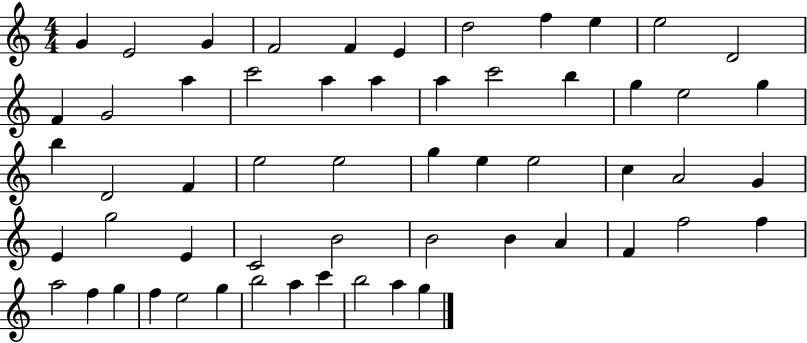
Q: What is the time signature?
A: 4/4